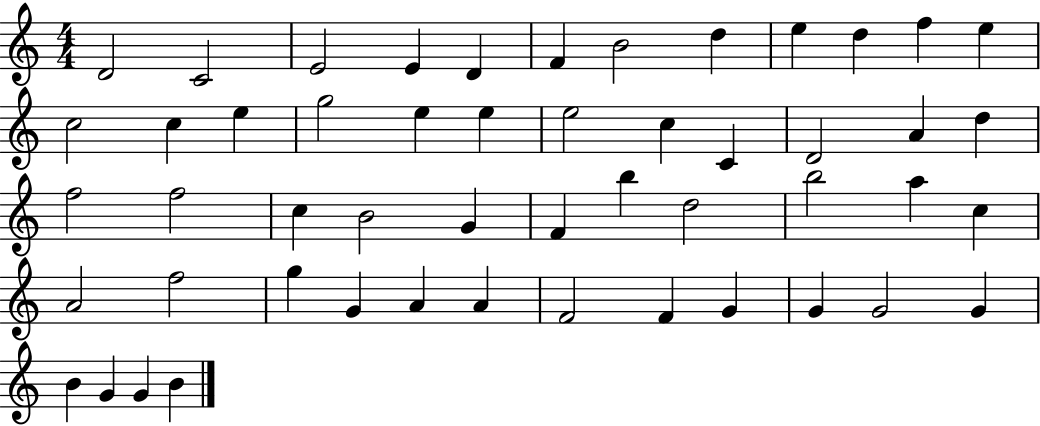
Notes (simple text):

D4/h C4/h E4/h E4/q D4/q F4/q B4/h D5/q E5/q D5/q F5/q E5/q C5/h C5/q E5/q G5/h E5/q E5/q E5/h C5/q C4/q D4/h A4/q D5/q F5/h F5/h C5/q B4/h G4/q F4/q B5/q D5/h B5/h A5/q C5/q A4/h F5/h G5/q G4/q A4/q A4/q F4/h F4/q G4/q G4/q G4/h G4/q B4/q G4/q G4/q B4/q